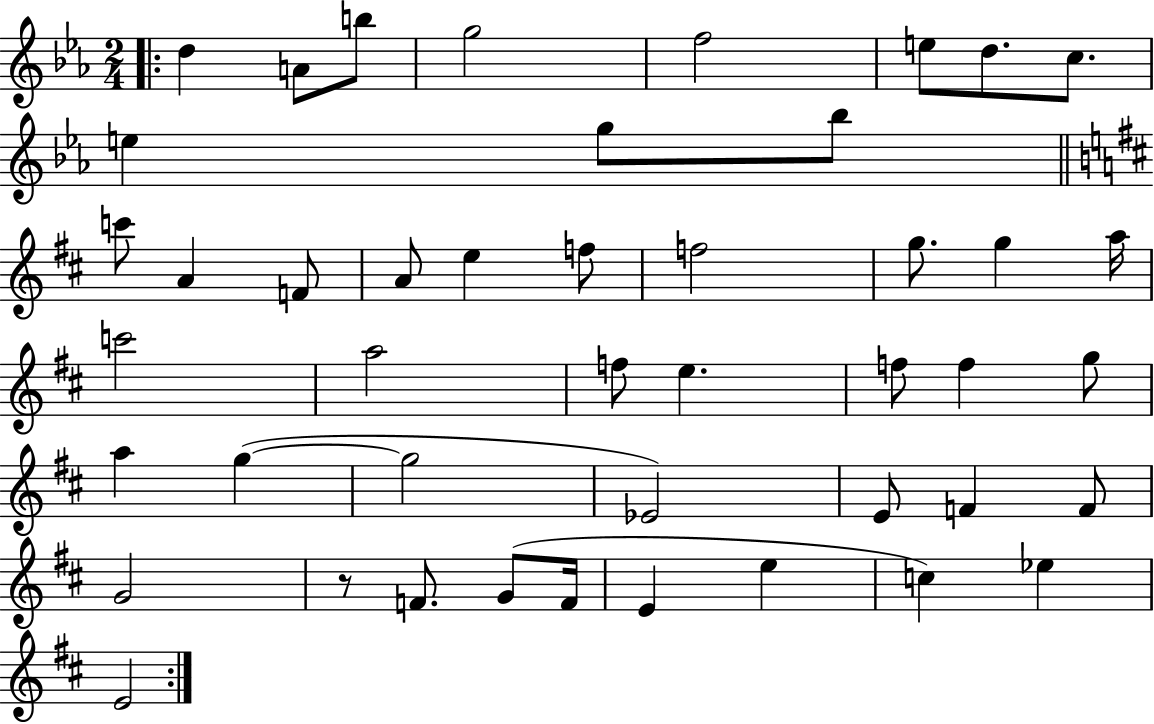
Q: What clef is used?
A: treble